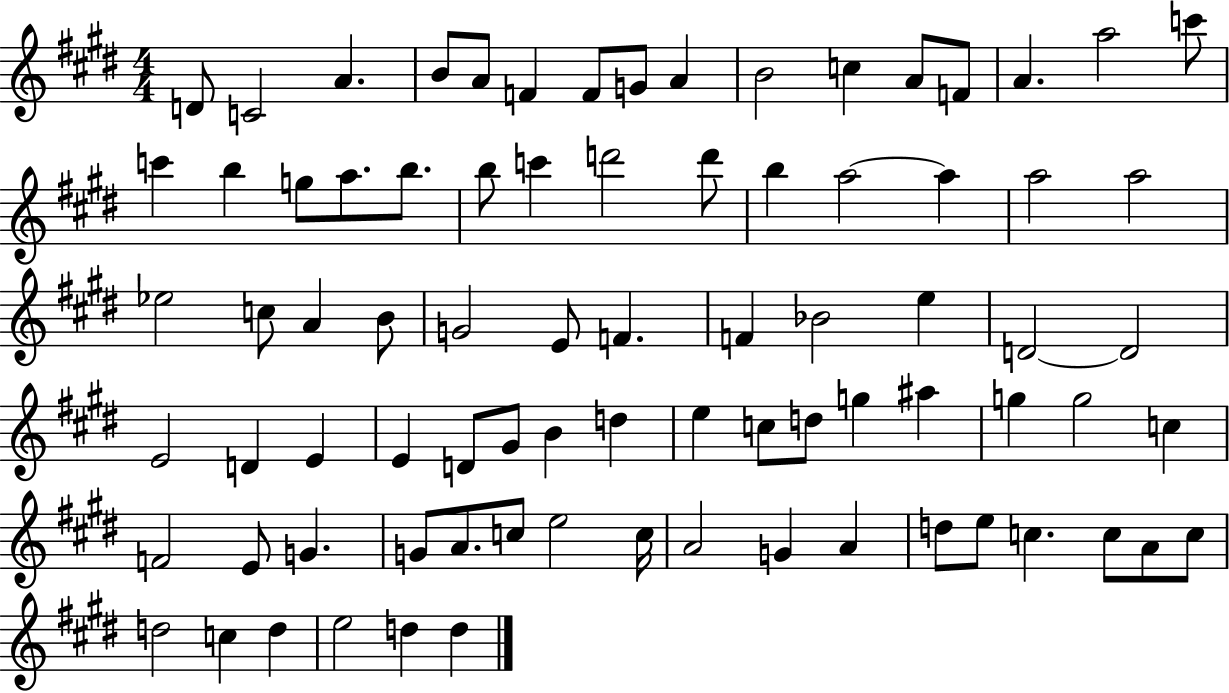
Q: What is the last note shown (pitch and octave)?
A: D5